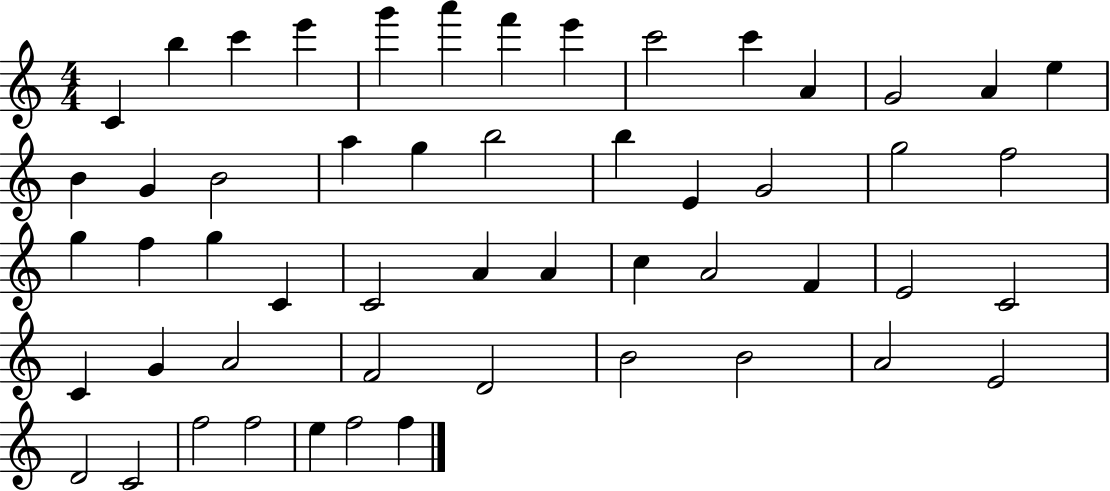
{
  \clef treble
  \numericTimeSignature
  \time 4/4
  \key c \major
  c'4 b''4 c'''4 e'''4 | g'''4 a'''4 f'''4 e'''4 | c'''2 c'''4 a'4 | g'2 a'4 e''4 | \break b'4 g'4 b'2 | a''4 g''4 b''2 | b''4 e'4 g'2 | g''2 f''2 | \break g''4 f''4 g''4 c'4 | c'2 a'4 a'4 | c''4 a'2 f'4 | e'2 c'2 | \break c'4 g'4 a'2 | f'2 d'2 | b'2 b'2 | a'2 e'2 | \break d'2 c'2 | f''2 f''2 | e''4 f''2 f''4 | \bar "|."
}